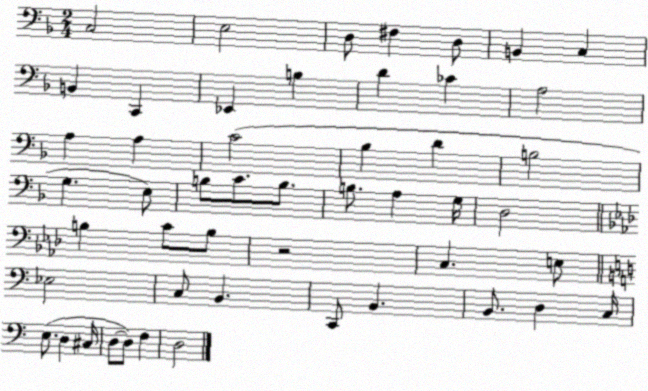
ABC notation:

X:1
T:
M:2/4
L:1/8
K:F clef=bass
C,4 | E,4 | D, ^F,2 D, | =B,,2 C,2 |
=B,,2 C,,2 | _E,,2 =B,2 | D2 _C2 | A,4 |
A,2 A,2 | (C4 | B,2 D2 | =B,4 |
G,3 E,) | =B, C3/2 =B,3/2 | =B,3/2 A,2 G,/2 | D,4 ||
K:Ab clef=bass
=B,2 C =B, | z4 | C,3 =E, ||
K:C clef=bass
_E,4 | C, B,,3 | C,, B,,3 | B,,3/2 D,2 C,/2 |
(E,3/2 D,2 ^C,/2 | D,- D,) F,2 | D,4 |]